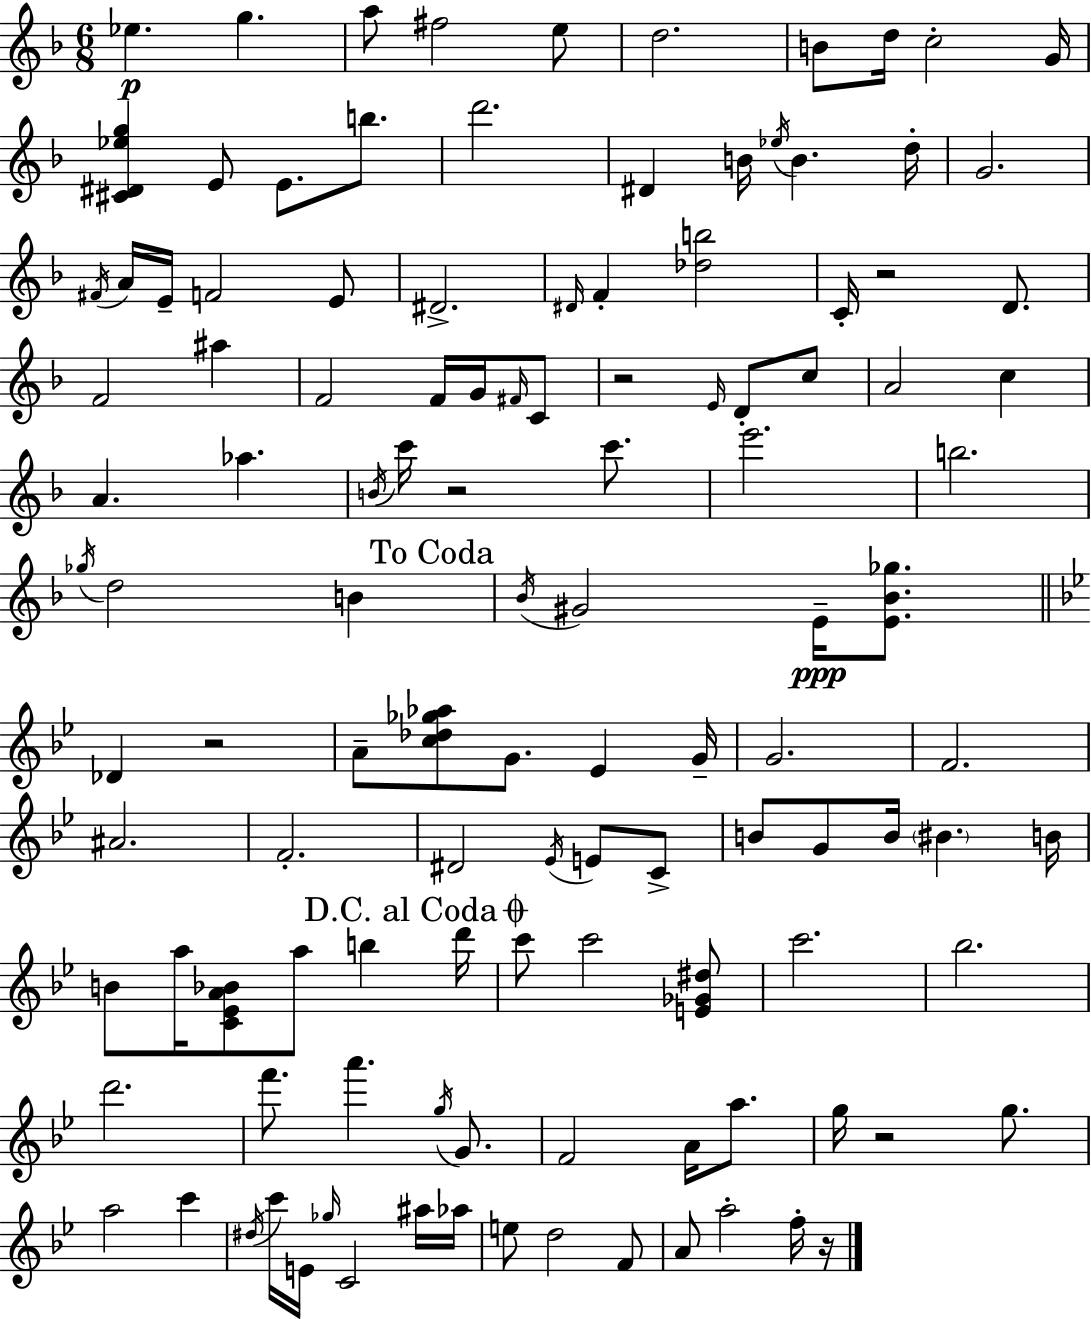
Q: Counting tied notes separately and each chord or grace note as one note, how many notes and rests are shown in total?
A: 119